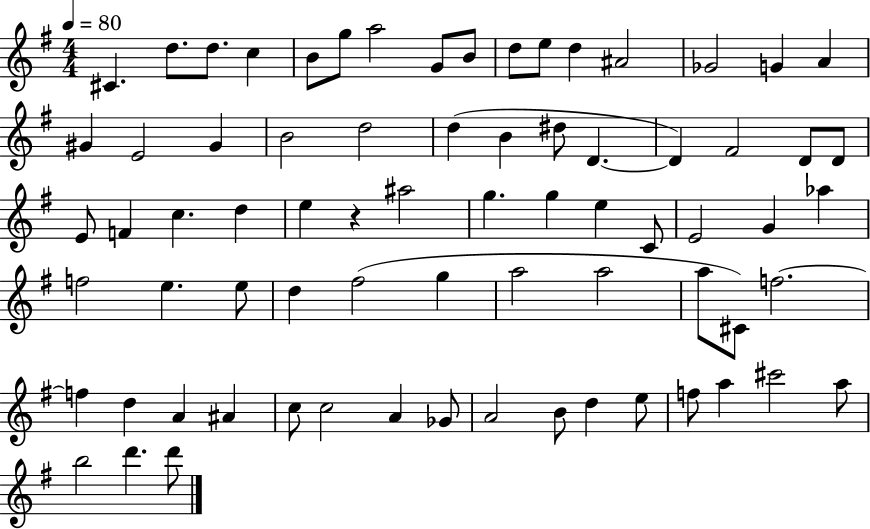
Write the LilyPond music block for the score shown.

{
  \clef treble
  \numericTimeSignature
  \time 4/4
  \key g \major
  \tempo 4 = 80
  cis'4. d''8. d''8. c''4 | b'8 g''8 a''2 g'8 b'8 | d''8 e''8 d''4 ais'2 | ges'2 g'4 a'4 | \break gis'4 e'2 gis'4 | b'2 d''2 | d''4( b'4 dis''8 d'4.~ | d'4) fis'2 d'8 d'8 | \break e'8 f'4 c''4. d''4 | e''4 r4 ais''2 | g''4. g''4 e''4 c'8 | e'2 g'4 aes''4 | \break f''2 e''4. e''8 | d''4 fis''2( g''4 | a''2 a''2 | a''8 cis'8) f''2.~ | \break f''4 d''4 a'4 ais'4 | c''8 c''2 a'4 ges'8 | a'2 b'8 d''4 e''8 | f''8 a''4 cis'''2 a''8 | \break b''2 d'''4. d'''8 | \bar "|."
}